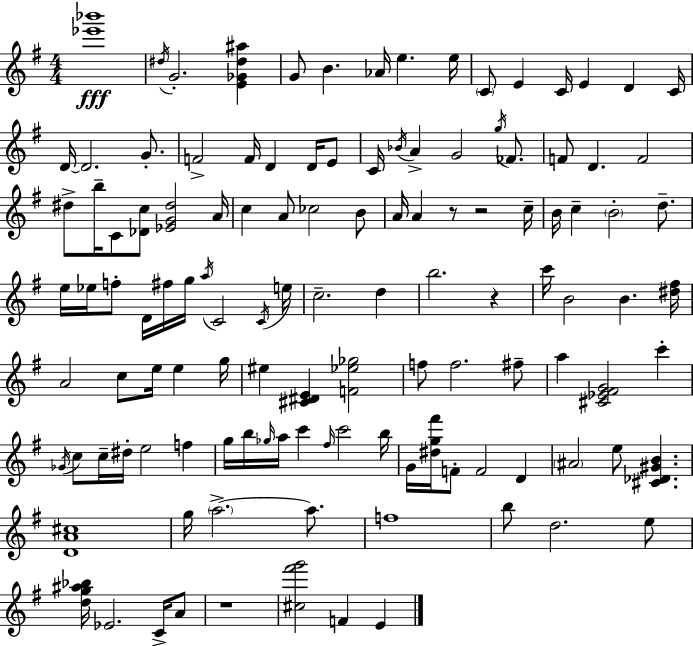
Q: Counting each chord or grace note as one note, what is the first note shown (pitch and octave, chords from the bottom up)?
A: [Eb6,Bb6]